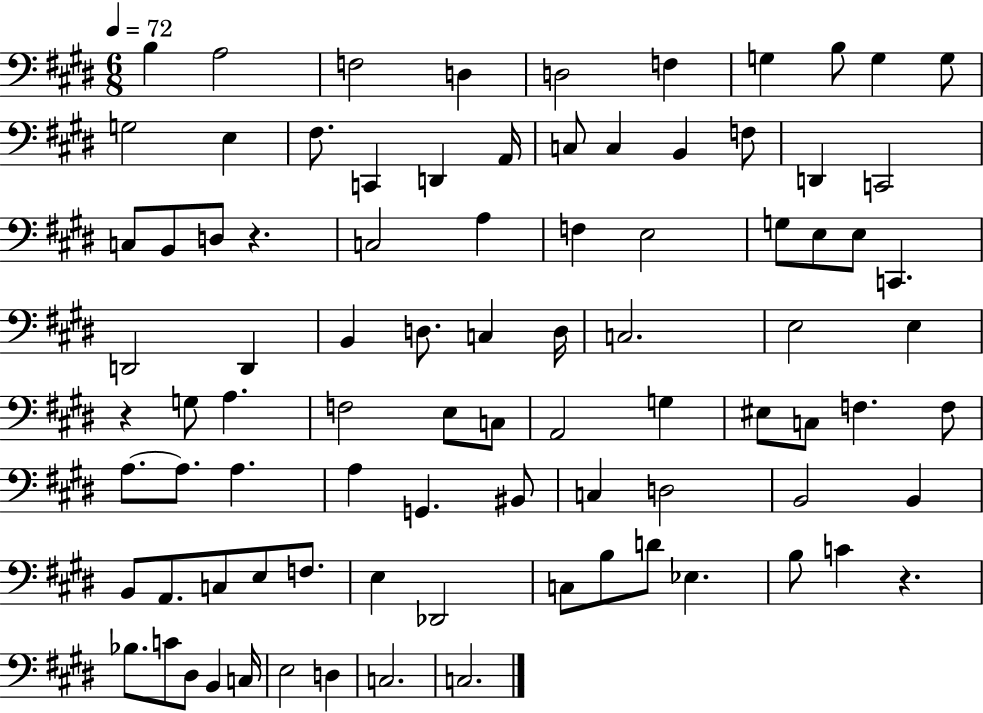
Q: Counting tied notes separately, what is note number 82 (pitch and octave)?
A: E3